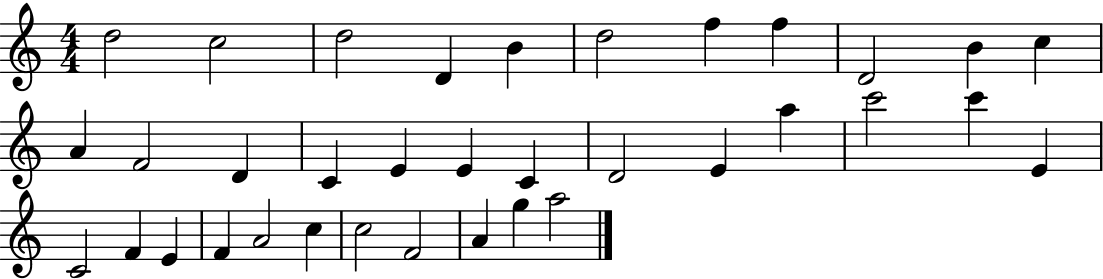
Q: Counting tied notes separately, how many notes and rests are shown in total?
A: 35